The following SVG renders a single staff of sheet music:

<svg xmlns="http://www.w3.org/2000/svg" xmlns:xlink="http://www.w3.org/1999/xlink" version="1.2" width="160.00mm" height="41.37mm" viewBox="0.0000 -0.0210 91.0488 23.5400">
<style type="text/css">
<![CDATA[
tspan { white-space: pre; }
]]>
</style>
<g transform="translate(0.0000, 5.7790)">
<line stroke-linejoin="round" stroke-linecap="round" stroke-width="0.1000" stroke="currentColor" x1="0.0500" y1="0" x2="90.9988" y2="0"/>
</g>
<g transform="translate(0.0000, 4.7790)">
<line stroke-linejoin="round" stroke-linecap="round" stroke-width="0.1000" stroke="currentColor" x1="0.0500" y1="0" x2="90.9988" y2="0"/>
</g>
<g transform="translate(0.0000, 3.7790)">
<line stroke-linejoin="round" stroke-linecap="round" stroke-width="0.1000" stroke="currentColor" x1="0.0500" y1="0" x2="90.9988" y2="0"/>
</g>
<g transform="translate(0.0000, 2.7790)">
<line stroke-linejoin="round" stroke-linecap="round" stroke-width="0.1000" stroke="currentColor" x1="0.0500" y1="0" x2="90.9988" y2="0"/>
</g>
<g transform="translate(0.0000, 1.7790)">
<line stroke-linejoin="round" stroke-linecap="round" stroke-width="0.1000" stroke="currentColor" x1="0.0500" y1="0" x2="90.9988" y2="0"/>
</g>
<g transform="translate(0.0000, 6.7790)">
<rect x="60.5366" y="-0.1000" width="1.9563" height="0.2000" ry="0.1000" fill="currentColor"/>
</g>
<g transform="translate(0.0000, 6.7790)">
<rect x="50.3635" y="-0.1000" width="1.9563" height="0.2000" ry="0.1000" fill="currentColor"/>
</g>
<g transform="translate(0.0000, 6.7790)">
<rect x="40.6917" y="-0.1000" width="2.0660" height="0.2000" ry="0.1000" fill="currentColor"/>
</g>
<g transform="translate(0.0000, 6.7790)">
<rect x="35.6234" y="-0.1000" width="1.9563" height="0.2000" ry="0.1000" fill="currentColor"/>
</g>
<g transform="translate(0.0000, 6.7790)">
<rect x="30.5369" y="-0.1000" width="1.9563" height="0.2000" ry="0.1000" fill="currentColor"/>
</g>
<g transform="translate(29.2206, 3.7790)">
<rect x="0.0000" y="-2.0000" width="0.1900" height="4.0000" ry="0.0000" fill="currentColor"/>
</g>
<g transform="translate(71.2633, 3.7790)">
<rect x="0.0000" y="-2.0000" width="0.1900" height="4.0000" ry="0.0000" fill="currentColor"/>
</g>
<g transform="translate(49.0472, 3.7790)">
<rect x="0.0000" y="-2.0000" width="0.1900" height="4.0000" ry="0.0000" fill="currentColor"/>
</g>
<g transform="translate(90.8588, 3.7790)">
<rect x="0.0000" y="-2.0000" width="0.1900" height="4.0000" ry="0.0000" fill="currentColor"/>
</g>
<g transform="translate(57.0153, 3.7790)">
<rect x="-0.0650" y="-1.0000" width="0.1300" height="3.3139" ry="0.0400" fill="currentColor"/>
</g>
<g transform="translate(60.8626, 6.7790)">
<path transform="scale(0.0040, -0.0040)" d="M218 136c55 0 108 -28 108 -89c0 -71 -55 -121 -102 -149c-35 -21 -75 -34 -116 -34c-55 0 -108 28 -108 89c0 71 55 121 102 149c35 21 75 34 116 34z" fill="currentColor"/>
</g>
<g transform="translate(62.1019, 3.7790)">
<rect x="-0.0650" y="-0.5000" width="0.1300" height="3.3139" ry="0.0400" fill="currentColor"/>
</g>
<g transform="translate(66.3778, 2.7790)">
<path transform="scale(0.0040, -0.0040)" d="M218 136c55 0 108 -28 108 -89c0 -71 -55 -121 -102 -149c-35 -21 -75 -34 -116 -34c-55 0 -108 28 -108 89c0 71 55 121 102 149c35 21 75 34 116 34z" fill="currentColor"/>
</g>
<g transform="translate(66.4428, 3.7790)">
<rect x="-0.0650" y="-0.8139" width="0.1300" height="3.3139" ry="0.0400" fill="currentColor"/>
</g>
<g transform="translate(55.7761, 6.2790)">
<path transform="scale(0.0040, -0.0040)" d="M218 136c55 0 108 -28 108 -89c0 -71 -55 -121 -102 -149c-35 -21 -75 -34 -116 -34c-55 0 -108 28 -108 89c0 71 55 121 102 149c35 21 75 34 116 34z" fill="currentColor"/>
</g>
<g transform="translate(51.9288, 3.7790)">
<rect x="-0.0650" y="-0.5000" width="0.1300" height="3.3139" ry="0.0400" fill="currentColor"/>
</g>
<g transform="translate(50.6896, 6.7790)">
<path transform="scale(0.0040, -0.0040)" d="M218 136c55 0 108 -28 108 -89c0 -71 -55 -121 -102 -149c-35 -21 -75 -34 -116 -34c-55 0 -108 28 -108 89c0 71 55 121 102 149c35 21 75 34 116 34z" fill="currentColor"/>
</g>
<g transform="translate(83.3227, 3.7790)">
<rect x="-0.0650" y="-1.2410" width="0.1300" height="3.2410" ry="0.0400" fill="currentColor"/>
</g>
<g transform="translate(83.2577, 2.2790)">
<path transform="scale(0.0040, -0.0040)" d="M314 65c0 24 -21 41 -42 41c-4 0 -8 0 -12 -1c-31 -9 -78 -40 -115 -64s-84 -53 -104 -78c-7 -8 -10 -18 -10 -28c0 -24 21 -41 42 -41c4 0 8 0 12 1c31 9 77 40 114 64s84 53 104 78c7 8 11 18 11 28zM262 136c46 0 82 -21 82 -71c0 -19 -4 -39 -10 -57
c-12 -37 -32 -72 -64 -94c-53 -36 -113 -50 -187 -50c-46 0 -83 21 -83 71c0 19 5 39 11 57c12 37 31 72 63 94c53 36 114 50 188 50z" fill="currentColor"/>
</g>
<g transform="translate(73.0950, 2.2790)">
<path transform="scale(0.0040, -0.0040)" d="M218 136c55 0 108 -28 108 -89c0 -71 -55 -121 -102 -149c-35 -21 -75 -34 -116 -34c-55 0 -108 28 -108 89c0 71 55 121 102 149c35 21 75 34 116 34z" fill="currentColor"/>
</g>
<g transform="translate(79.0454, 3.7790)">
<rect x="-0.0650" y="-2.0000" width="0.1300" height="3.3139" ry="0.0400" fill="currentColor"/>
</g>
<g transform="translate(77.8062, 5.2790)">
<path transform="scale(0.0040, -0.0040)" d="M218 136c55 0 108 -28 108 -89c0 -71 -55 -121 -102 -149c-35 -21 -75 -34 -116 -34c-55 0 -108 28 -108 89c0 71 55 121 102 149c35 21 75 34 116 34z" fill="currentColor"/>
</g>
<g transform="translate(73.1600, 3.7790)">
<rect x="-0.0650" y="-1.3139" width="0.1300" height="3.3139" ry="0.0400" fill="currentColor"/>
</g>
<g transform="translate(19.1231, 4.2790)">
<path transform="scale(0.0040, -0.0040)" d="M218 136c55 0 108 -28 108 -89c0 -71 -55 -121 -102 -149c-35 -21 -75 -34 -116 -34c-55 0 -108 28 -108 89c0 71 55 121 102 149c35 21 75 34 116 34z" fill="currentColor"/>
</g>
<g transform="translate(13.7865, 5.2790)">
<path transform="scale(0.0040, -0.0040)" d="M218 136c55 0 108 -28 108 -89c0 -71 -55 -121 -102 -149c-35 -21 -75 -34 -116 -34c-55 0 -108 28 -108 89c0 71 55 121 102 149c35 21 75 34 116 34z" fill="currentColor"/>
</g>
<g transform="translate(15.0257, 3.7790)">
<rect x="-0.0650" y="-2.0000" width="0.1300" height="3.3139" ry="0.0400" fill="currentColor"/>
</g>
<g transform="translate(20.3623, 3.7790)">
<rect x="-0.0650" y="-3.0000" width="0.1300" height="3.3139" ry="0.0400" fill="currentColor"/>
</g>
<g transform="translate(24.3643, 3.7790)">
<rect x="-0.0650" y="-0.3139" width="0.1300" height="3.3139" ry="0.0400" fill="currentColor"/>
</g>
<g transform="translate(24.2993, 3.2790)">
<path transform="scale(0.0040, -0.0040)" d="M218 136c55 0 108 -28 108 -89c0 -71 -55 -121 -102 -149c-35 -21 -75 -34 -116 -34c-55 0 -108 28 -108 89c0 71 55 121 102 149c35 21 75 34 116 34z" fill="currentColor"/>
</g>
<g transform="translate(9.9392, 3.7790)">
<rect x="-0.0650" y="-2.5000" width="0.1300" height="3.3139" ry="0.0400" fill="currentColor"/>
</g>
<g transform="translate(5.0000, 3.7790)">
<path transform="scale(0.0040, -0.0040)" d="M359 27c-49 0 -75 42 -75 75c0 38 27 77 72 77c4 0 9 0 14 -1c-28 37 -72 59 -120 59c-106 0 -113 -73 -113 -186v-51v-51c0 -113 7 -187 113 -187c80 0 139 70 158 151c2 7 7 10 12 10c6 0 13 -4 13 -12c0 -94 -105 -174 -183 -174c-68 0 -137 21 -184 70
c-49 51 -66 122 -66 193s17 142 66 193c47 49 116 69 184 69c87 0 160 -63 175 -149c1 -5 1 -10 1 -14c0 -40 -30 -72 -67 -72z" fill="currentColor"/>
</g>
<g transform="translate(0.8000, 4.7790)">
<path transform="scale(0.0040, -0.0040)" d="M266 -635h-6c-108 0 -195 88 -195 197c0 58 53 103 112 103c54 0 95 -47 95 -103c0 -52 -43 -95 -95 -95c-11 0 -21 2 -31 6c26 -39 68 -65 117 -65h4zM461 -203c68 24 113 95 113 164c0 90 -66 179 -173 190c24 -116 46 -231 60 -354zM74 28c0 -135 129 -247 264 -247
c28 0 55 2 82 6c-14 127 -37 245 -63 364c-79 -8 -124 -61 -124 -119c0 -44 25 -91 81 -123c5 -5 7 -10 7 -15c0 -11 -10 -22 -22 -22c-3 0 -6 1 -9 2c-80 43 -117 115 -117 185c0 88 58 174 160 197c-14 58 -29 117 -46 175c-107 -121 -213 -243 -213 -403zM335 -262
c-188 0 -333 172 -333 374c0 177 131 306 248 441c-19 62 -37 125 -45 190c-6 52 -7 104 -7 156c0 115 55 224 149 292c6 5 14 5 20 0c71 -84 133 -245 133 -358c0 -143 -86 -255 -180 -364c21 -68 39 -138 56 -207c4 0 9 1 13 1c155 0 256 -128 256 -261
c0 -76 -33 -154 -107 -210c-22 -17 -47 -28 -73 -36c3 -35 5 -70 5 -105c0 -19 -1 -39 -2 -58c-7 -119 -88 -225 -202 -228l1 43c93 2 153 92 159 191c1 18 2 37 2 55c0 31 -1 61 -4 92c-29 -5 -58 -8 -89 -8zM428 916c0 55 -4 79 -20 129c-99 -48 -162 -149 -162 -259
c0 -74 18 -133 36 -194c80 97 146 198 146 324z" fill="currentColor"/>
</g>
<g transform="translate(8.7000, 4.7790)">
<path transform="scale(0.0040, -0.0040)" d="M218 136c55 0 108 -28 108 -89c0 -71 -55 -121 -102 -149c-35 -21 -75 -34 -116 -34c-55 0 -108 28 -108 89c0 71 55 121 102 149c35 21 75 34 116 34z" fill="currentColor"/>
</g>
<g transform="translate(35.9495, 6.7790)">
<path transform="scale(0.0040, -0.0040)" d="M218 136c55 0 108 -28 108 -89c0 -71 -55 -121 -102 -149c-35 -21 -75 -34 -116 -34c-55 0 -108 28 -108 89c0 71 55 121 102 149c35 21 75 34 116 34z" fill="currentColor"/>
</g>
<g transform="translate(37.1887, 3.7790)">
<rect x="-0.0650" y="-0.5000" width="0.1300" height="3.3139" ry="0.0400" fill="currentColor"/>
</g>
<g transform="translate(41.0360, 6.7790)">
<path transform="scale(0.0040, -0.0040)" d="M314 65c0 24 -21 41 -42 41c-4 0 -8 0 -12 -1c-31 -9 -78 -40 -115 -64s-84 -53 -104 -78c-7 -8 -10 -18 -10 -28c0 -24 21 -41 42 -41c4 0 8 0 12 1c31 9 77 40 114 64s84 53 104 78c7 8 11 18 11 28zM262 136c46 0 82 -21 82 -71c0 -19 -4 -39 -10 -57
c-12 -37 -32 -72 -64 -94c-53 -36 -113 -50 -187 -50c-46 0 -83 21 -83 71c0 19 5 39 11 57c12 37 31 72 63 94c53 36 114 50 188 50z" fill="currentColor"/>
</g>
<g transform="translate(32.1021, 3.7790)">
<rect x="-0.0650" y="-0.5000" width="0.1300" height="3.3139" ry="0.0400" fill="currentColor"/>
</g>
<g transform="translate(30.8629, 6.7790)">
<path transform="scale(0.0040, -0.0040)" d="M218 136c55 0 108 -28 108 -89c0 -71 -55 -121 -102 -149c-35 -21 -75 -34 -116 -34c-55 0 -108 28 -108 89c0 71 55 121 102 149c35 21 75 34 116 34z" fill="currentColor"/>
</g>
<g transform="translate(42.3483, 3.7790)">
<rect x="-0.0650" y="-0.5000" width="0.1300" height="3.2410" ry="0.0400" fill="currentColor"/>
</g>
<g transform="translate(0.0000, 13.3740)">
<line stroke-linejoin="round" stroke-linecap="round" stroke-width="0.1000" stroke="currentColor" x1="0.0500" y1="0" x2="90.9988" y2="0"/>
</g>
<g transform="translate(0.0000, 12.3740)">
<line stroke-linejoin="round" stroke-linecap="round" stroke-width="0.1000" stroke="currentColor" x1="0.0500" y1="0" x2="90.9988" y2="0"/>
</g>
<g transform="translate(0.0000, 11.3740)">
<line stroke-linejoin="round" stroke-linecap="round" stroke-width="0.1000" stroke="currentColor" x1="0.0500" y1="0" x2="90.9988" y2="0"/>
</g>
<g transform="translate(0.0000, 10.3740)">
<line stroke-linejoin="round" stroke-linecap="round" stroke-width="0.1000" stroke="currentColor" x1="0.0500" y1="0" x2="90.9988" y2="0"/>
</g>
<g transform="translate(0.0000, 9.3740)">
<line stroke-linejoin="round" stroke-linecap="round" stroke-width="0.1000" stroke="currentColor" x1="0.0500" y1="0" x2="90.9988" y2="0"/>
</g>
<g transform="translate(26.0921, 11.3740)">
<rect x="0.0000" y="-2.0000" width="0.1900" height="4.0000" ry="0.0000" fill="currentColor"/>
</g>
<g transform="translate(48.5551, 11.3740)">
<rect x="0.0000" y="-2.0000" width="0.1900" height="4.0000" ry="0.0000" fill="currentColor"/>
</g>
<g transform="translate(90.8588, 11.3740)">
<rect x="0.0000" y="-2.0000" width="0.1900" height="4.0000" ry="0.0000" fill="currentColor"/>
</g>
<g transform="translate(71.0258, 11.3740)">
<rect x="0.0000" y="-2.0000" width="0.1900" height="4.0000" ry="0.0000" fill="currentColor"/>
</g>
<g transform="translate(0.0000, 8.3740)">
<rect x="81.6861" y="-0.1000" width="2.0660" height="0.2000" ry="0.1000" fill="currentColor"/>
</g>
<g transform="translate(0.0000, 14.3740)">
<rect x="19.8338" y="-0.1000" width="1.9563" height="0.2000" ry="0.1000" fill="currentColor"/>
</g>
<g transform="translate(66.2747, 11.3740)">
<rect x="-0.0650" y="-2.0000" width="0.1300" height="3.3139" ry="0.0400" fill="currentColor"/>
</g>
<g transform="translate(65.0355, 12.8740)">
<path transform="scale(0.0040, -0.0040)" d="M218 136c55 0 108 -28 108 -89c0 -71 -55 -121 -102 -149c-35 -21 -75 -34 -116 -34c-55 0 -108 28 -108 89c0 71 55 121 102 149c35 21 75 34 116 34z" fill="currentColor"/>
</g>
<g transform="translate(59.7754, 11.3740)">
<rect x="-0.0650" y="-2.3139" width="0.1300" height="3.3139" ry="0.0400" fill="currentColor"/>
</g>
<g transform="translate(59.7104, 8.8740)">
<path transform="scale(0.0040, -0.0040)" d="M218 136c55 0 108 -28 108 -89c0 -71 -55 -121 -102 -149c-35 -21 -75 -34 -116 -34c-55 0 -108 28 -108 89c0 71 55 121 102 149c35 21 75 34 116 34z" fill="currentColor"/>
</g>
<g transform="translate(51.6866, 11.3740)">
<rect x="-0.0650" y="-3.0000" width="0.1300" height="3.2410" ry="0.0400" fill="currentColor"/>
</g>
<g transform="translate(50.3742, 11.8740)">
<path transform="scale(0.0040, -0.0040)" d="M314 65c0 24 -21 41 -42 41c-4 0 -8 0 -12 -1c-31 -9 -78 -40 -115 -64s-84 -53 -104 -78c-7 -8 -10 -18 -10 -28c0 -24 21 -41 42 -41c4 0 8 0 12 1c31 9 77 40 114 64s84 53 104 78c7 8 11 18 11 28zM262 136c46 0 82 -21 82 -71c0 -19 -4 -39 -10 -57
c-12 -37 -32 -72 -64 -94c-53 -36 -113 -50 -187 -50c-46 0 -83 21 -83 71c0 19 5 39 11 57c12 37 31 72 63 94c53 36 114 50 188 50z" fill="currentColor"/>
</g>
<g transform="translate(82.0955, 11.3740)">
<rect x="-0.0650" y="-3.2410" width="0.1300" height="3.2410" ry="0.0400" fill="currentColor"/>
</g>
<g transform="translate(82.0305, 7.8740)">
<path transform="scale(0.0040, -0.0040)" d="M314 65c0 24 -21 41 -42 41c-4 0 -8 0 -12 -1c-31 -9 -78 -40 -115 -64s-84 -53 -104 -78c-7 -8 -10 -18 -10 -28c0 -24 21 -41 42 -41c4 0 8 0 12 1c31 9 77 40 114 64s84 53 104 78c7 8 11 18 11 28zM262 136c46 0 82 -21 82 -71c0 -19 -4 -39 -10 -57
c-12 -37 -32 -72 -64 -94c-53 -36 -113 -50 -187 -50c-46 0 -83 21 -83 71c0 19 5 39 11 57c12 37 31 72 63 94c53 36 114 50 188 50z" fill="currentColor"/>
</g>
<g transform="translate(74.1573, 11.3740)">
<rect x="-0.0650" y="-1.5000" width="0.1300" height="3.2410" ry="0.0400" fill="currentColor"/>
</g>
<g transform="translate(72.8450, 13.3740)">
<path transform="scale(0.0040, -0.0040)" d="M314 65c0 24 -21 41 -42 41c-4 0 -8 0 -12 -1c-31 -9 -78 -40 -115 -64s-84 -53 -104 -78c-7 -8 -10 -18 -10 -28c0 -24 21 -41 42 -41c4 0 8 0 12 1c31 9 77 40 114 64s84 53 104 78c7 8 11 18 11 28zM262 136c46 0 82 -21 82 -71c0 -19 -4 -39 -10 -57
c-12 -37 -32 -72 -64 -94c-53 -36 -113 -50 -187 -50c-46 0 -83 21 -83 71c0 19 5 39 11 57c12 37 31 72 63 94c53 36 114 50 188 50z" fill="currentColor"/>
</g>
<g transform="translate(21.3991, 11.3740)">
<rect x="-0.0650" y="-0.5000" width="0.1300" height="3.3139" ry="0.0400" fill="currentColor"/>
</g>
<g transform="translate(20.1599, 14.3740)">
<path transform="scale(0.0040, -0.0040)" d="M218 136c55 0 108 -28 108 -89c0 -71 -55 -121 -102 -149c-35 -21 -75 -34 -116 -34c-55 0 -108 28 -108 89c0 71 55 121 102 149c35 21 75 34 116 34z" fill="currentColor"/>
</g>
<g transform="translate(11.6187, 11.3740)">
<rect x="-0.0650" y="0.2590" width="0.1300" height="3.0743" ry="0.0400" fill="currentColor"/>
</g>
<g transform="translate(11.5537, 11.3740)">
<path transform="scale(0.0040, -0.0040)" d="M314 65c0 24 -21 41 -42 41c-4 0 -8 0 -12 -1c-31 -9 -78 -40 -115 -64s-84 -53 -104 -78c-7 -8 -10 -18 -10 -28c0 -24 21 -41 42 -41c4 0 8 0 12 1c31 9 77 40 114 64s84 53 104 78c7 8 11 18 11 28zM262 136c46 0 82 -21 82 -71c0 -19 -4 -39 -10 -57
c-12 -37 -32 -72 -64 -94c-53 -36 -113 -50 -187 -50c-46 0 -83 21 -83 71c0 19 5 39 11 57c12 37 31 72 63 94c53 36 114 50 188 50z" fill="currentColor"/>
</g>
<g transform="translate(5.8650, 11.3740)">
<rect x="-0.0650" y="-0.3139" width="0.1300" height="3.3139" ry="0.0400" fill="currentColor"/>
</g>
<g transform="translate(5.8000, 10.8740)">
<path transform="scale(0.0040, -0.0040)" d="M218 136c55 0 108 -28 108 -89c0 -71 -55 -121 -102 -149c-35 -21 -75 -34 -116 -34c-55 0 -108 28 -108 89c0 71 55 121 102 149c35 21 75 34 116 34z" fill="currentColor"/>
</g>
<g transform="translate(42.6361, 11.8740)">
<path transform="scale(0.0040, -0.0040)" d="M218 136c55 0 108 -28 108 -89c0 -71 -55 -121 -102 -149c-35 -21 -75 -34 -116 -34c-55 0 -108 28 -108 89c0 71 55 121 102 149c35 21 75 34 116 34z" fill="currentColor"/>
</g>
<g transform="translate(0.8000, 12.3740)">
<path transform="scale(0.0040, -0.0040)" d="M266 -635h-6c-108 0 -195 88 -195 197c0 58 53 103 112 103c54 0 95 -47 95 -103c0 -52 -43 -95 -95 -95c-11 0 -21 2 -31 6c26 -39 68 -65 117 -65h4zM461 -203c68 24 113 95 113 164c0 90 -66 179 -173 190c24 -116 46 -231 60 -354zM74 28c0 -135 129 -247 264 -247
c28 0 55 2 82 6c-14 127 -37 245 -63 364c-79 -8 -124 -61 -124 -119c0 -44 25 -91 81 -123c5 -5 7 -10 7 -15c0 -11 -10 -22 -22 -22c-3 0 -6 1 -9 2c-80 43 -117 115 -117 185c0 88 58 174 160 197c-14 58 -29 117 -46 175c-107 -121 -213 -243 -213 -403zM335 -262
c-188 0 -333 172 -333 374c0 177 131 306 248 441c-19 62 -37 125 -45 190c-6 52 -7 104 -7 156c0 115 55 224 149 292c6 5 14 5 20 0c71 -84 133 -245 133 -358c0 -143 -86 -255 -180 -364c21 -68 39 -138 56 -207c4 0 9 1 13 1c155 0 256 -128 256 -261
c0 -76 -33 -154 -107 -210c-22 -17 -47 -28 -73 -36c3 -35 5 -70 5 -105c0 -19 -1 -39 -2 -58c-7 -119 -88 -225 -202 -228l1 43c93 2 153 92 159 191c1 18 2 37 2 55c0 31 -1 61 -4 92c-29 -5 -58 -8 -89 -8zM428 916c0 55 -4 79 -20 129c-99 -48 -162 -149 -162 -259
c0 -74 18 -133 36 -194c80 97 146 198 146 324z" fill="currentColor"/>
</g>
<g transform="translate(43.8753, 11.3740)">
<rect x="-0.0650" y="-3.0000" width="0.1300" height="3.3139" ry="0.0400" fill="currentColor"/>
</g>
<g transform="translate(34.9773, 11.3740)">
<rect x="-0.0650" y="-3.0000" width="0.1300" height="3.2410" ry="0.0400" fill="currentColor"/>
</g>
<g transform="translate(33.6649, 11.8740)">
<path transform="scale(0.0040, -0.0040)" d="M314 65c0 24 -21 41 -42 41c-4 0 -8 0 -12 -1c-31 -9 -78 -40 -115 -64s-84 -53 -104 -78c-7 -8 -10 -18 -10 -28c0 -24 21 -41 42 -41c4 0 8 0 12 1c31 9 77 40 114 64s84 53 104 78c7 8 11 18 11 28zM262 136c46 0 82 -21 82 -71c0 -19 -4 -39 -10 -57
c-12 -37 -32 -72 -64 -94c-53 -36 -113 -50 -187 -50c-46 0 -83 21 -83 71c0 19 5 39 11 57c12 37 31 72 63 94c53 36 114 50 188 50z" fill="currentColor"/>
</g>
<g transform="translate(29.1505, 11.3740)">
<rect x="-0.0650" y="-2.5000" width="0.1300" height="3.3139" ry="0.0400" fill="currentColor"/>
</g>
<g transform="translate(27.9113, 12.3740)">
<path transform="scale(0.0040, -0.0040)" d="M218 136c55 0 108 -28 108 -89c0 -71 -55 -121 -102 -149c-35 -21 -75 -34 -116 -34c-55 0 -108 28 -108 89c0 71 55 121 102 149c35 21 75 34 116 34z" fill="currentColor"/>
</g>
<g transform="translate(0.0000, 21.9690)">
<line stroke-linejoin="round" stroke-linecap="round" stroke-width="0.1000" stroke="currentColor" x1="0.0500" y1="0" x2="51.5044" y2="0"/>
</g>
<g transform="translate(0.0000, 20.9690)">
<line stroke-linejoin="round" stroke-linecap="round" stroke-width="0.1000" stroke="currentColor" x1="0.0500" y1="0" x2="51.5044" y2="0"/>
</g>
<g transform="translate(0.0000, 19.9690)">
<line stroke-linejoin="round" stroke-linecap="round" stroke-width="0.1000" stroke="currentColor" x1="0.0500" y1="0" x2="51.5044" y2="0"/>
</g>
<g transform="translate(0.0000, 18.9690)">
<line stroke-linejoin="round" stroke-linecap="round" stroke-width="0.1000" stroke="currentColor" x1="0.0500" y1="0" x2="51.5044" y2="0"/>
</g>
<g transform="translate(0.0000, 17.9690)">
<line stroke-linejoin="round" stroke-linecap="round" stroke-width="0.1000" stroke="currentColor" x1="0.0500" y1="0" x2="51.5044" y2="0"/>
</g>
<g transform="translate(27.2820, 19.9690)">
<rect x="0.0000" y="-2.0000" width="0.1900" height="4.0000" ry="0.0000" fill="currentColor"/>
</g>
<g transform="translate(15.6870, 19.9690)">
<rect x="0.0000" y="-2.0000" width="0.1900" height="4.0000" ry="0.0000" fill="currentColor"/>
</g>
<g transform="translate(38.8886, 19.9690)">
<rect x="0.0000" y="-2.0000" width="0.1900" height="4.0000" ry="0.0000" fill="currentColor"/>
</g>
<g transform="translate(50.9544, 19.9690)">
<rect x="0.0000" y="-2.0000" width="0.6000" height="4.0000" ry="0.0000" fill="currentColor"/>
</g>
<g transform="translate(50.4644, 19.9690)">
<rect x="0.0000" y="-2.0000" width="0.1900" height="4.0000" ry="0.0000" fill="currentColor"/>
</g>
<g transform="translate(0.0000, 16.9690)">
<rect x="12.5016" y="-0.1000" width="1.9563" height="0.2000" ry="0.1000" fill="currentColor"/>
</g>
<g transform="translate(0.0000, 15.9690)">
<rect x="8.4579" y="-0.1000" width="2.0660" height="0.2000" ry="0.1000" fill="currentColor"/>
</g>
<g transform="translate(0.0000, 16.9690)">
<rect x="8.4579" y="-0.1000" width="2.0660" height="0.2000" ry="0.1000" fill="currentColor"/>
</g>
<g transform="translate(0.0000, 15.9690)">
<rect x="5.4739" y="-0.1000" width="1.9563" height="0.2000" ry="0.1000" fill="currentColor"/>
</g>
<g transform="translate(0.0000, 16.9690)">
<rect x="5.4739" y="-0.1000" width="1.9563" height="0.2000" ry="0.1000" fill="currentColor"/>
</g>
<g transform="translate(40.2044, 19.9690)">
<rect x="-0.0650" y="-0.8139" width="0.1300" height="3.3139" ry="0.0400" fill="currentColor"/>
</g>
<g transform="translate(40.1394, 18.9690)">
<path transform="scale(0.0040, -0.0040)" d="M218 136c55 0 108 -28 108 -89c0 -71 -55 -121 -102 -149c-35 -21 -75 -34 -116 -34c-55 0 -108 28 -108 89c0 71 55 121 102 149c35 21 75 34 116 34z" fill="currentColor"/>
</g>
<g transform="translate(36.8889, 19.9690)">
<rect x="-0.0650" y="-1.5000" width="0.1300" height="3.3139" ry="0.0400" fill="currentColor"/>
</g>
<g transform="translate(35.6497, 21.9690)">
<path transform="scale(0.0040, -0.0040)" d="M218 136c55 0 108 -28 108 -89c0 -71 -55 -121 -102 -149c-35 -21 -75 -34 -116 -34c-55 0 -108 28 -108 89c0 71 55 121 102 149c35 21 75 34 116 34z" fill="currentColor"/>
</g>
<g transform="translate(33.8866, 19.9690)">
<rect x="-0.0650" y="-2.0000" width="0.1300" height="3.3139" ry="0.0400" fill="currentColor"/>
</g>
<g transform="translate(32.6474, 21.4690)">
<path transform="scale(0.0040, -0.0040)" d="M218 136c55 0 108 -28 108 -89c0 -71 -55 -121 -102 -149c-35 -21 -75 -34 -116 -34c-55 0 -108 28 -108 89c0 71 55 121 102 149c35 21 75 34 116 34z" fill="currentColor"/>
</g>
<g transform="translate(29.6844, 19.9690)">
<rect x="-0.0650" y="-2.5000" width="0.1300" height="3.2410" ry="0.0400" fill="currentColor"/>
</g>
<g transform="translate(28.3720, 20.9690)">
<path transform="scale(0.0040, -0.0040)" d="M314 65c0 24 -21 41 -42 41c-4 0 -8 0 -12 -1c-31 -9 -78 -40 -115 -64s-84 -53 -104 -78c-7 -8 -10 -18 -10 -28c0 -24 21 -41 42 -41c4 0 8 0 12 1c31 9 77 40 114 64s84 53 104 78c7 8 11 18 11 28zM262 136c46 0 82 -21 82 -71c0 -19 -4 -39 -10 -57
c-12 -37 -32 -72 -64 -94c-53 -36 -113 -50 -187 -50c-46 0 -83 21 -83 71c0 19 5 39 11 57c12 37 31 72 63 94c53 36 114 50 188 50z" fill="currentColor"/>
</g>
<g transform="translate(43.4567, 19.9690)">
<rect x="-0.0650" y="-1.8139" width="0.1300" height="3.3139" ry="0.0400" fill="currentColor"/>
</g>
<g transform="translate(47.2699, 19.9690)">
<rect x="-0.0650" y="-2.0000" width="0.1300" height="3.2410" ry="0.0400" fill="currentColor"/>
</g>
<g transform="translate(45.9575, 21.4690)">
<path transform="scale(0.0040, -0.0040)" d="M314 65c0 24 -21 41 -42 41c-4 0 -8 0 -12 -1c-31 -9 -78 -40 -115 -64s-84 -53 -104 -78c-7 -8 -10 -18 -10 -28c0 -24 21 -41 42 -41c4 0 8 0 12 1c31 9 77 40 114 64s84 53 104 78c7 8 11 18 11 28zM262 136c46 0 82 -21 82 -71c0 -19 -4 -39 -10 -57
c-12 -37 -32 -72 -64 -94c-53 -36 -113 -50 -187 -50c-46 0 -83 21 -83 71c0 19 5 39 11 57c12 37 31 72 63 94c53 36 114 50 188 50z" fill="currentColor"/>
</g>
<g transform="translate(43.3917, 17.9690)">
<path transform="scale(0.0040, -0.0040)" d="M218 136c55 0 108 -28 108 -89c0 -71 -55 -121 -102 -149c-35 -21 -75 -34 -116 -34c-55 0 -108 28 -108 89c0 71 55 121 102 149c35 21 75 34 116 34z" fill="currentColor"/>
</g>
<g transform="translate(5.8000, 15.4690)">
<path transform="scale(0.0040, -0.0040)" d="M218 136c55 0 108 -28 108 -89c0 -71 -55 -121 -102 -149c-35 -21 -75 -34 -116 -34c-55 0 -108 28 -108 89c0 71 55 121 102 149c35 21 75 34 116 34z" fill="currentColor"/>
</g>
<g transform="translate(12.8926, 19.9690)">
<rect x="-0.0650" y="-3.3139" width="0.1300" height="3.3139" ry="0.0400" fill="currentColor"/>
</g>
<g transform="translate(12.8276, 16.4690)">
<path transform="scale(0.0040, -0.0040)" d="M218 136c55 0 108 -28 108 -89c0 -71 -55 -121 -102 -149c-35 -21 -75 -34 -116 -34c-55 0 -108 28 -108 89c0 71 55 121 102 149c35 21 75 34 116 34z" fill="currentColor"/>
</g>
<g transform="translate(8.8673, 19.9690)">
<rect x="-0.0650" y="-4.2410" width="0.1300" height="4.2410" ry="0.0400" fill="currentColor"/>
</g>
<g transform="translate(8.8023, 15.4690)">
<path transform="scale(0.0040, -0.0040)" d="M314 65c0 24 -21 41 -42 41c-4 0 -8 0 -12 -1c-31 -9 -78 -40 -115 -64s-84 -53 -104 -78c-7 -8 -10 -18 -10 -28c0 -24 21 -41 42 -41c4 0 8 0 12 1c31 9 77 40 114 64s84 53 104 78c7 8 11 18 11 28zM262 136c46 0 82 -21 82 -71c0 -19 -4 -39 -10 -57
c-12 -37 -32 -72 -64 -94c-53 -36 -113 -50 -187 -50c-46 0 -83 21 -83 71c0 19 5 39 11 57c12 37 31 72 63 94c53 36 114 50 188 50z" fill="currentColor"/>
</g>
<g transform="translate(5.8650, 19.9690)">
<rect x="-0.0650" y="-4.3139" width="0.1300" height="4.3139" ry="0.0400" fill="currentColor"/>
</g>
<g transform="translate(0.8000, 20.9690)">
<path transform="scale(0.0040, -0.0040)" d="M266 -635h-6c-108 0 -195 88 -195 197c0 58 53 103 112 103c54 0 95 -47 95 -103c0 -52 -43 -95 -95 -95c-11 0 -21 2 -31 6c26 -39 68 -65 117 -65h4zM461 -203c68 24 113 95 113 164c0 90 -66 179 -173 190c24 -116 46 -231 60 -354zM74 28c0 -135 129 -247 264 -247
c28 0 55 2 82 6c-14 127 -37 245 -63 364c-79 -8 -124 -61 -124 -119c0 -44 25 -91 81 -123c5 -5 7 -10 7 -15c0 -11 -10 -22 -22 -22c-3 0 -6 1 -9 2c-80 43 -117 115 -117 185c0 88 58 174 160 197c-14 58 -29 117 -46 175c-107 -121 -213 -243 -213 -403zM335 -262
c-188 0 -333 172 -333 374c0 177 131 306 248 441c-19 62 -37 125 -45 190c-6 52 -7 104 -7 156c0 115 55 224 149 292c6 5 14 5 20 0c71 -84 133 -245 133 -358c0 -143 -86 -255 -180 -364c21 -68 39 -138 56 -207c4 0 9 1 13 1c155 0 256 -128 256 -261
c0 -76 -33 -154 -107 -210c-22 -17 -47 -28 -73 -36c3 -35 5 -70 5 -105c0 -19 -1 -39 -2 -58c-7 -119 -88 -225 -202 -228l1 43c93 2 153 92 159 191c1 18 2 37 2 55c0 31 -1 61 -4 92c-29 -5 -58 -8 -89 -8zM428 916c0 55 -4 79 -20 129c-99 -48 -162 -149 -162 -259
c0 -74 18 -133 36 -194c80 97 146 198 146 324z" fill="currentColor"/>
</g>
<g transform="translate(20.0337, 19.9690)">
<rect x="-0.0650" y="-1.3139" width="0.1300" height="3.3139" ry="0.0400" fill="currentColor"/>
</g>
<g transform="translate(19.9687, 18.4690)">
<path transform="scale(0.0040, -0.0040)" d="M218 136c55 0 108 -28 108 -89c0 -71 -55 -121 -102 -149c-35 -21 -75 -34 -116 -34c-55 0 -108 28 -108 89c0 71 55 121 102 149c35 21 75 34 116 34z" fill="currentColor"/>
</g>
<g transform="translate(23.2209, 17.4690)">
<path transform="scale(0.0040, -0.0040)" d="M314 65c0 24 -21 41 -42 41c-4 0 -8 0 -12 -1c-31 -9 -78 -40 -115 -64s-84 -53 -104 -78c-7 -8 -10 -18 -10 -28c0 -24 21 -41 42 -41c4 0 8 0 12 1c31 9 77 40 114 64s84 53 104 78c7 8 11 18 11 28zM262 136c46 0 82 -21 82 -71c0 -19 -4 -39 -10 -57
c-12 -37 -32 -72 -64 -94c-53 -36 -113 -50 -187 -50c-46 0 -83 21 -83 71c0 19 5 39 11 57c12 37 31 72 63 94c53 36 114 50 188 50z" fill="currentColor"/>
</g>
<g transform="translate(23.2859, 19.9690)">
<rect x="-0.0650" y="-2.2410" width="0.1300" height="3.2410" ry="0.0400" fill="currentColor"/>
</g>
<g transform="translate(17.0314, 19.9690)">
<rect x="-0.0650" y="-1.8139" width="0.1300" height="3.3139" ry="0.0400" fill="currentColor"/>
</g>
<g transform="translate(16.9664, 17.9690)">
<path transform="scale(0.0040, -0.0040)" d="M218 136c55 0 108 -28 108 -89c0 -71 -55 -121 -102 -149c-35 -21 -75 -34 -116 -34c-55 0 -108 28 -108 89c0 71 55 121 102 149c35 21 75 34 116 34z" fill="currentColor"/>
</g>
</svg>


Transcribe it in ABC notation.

X:1
T:
M:C
L:1/8
K:C
G2 F2 A2 c2 | C2 C2 C4 | C2 D2 C2 d2 | e2 F2 e4 |
c2 B4 C2 | G2 A4 A2 | A4 g2 F2 | E4 b4 |
d'2 d'4 b2 | f2 e2 g4 | G4 F2 E2 | d2 f2 F4 |]